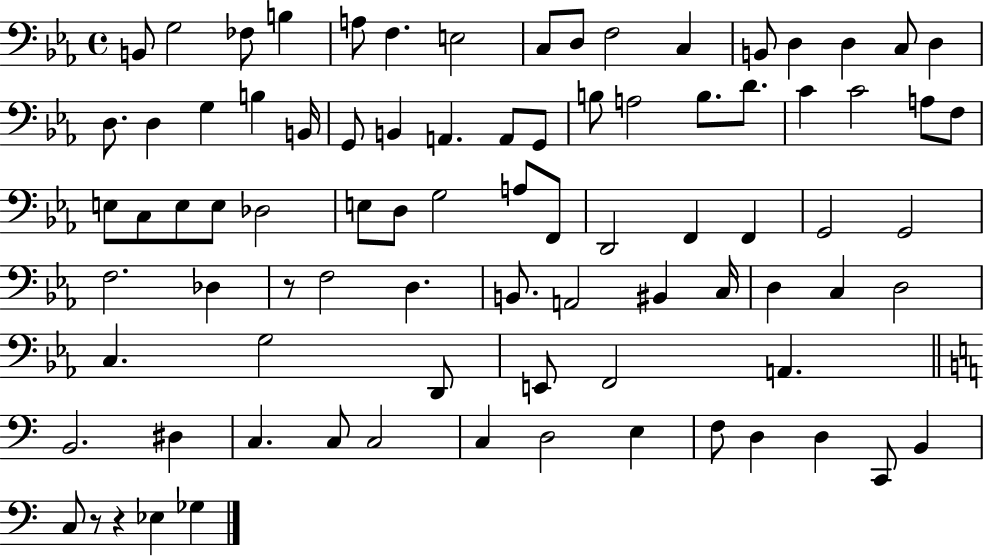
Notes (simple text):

B2/e G3/h Fb3/e B3/q A3/e F3/q. E3/h C3/e D3/e F3/h C3/q B2/e D3/q D3/q C3/e D3/q D3/e. D3/q G3/q B3/q B2/s G2/e B2/q A2/q. A2/e G2/e B3/e A3/h B3/e. D4/e. C4/q C4/h A3/e F3/e E3/e C3/e E3/e E3/e Db3/h E3/e D3/e G3/h A3/e F2/e D2/h F2/q F2/q G2/h G2/h F3/h. Db3/q R/e F3/h D3/q. B2/e. A2/h B#2/q C3/s D3/q C3/q D3/h C3/q. G3/h D2/e E2/e F2/h A2/q. B2/h. D#3/q C3/q. C3/e C3/h C3/q D3/h E3/q F3/e D3/q D3/q C2/e B2/q C3/e R/e R/q Eb3/q Gb3/q